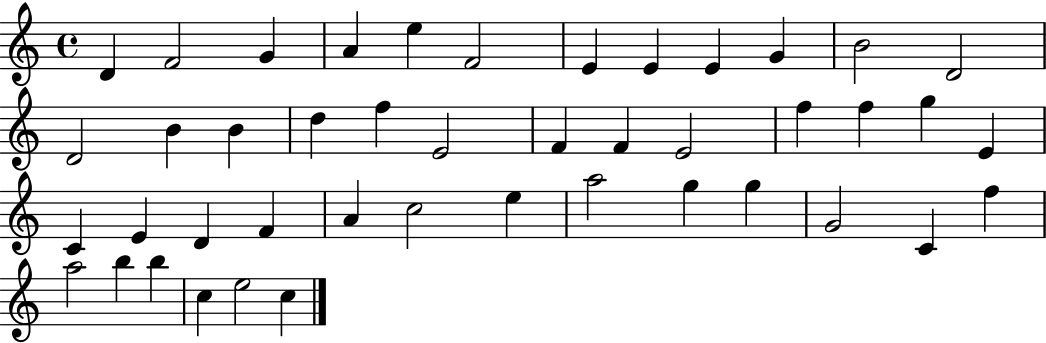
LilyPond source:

{
  \clef treble
  \time 4/4
  \defaultTimeSignature
  \key c \major
  d'4 f'2 g'4 | a'4 e''4 f'2 | e'4 e'4 e'4 g'4 | b'2 d'2 | \break d'2 b'4 b'4 | d''4 f''4 e'2 | f'4 f'4 e'2 | f''4 f''4 g''4 e'4 | \break c'4 e'4 d'4 f'4 | a'4 c''2 e''4 | a''2 g''4 g''4 | g'2 c'4 f''4 | \break a''2 b''4 b''4 | c''4 e''2 c''4 | \bar "|."
}